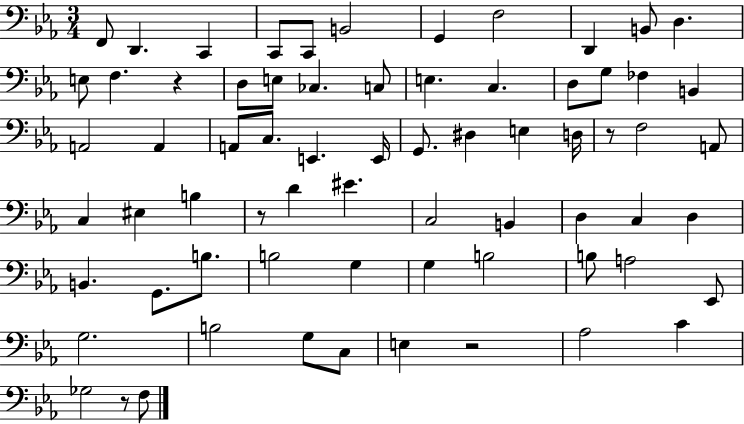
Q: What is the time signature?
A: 3/4